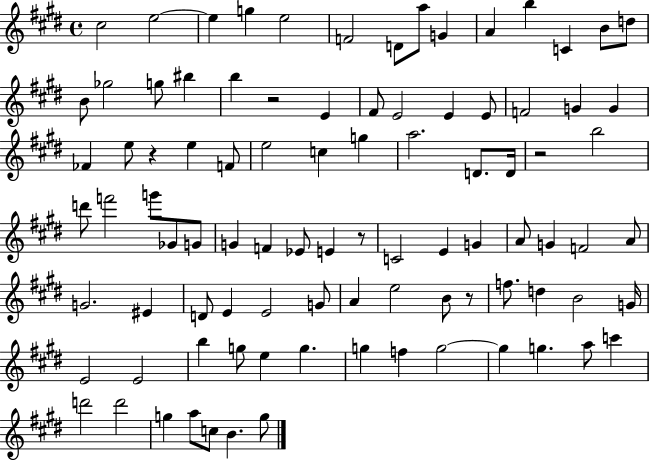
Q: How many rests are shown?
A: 5